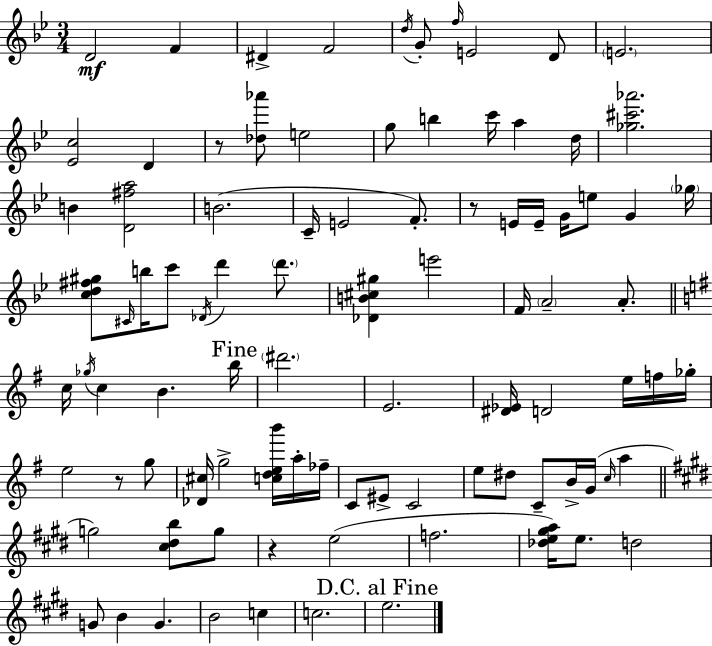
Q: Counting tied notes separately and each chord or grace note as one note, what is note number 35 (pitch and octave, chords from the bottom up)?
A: B5